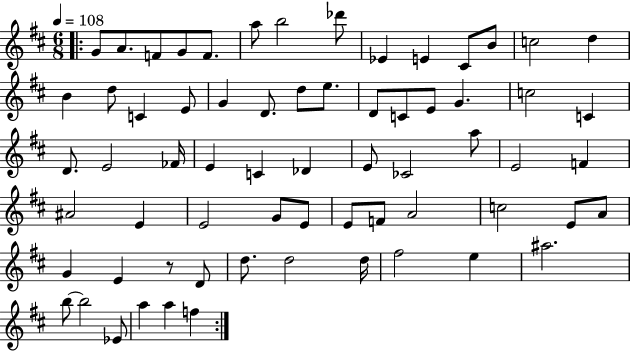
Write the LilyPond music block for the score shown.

{
  \clef treble
  \numericTimeSignature
  \time 6/8
  \key d \major
  \tempo 4 = 108
  \repeat volta 2 { \bar ".|:" g'8 a'8. f'8 g'8 f'8. | a''8 b''2 des'''8 | ees'4 e'4 cis'8 b'8 | c''2 d''4 | \break b'4 d''8 c'4 e'8 | g'4 d'8. d''8 e''8. | d'8 c'8 e'8 g'4. | c''2 c'4 | \break d'8. e'2 fes'16 | e'4 c'4 des'4 | e'8 ces'2 a''8 | e'2 f'4 | \break ais'2 e'4 | e'2 g'8 e'8 | e'8 f'8 a'2 | c''2 e'8 a'8 | \break g'4 e'4 r8 d'8 | d''8. d''2 d''16 | fis''2 e''4 | ais''2. | \break b''8~ b''2 ees'8 | a''4 a''4 f''4 | }
}